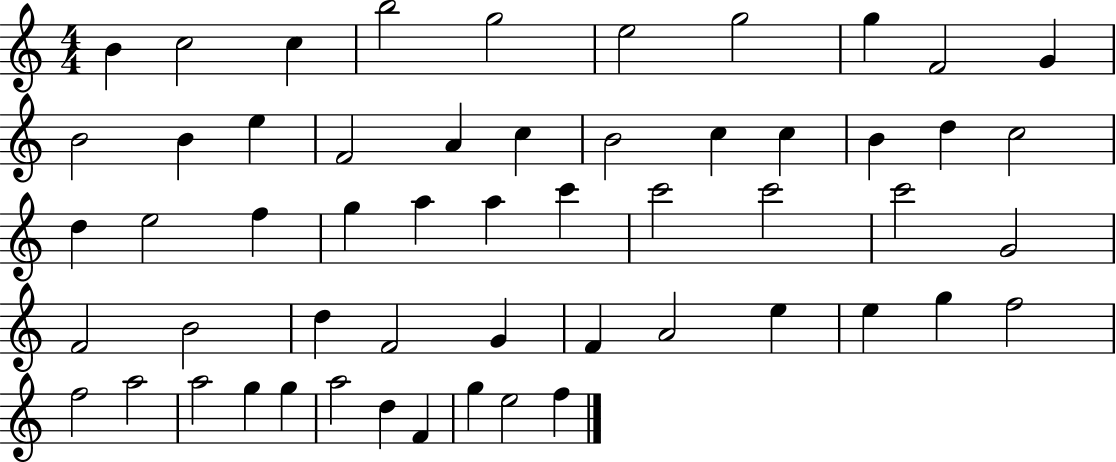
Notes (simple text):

B4/q C5/h C5/q B5/h G5/h E5/h G5/h G5/q F4/h G4/q B4/h B4/q E5/q F4/h A4/q C5/q B4/h C5/q C5/q B4/q D5/q C5/h D5/q E5/h F5/q G5/q A5/q A5/q C6/q C6/h C6/h C6/h G4/h F4/h B4/h D5/q F4/h G4/q F4/q A4/h E5/q E5/q G5/q F5/h F5/h A5/h A5/h G5/q G5/q A5/h D5/q F4/q G5/q E5/h F5/q